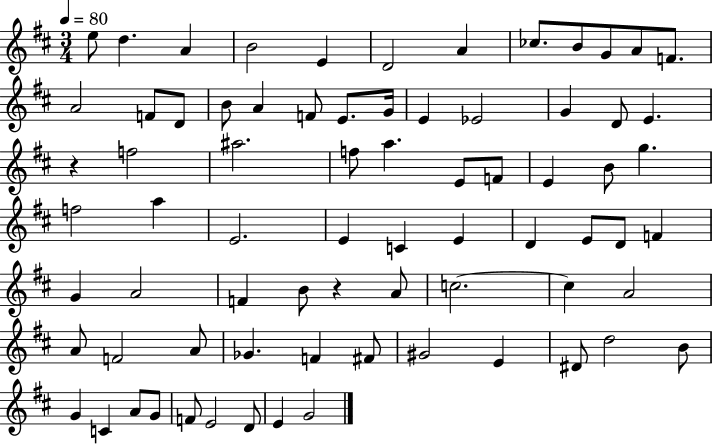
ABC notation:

X:1
T:
M:3/4
L:1/8
Q:1/4=80
K:D
e d3 A2 | B4 E2 | D4 A2 | _c3/2 B G A =F3/2 |
A4 =F D | B A2 =F E3/2 G/2 | E2 _E4 | G2 D E3 |
z2 =f4 | ^a6 | =f a3 E =F | E2 B g3 |
=f4 a2 | E6 | E2 =C2 E2 | D2 E D =F2 |
G2 A4 | =F2 B z2 A | =c6- | =c2 A4 |
A =F4 A | _G3 =F2 ^F | ^G4 E2 | ^D =d4 B |
G2 =C2 A G | =F E4 D | E2 G4 |]